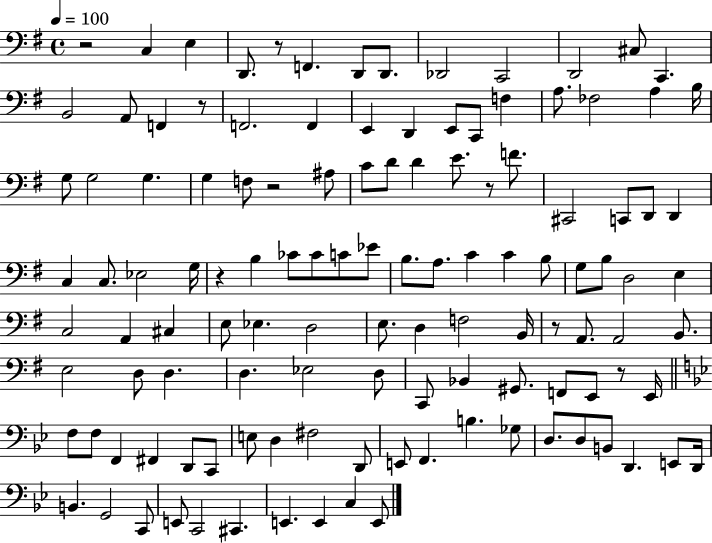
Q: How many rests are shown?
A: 8